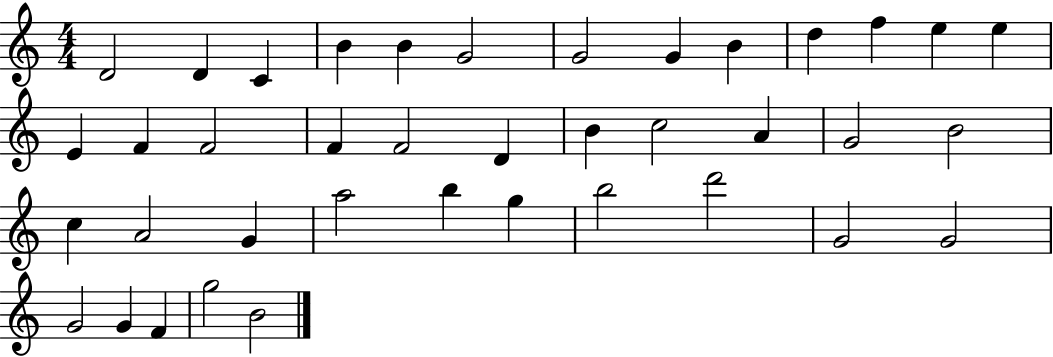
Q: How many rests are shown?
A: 0